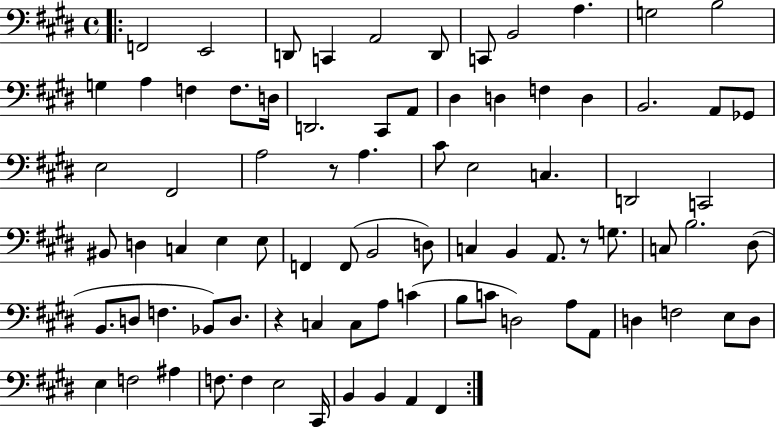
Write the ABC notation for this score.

X:1
T:
M:C
L:1/8
K:E clef=bass
|: =F,,4 E,,4 | =D,, =C,,2 A,,4 =D,, | =C,, B,,4 A,3 | =G,4 B,4 |
=G,2 A,2 =F,2 =F,3/2 =D,/2 | =D,,6 C,, A,, | D,2 =D,2 =F,2 =D,2 | B,,6 A,, _G,, |
E,4 F,,4 | A,4 z A,3 | C E,4 =C,3 | =D,,4 =C,,4 |
^B,, =D,2 =C,2 E,2 E, | =F,,2 (=F,, B,,4 =D,) | =C,2 B,,2 A,,3/2 z =G,3/2 | =C, B,6 (D, |
B,,3/2 =D, =F,3 _B,,) =D,3/2 | z2 =C,2 =C, A, (=C2 | B, =C =D,4) A, A,, | =D,2 =F,4 E, =D, |
E,2 =F,4 ^A,2 | =F,3/2 =F,2 E,4 C,,/2 | B,,2 B,,2 A,,2 F,,2 :|